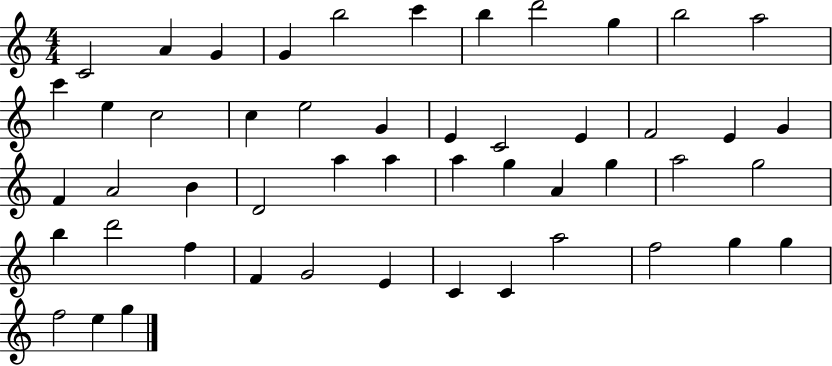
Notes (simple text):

C4/h A4/q G4/q G4/q B5/h C6/q B5/q D6/h G5/q B5/h A5/h C6/q E5/q C5/h C5/q E5/h G4/q E4/q C4/h E4/q F4/h E4/q G4/q F4/q A4/h B4/q D4/h A5/q A5/q A5/q G5/q A4/q G5/q A5/h G5/h B5/q D6/h F5/q F4/q G4/h E4/q C4/q C4/q A5/h F5/h G5/q G5/q F5/h E5/q G5/q